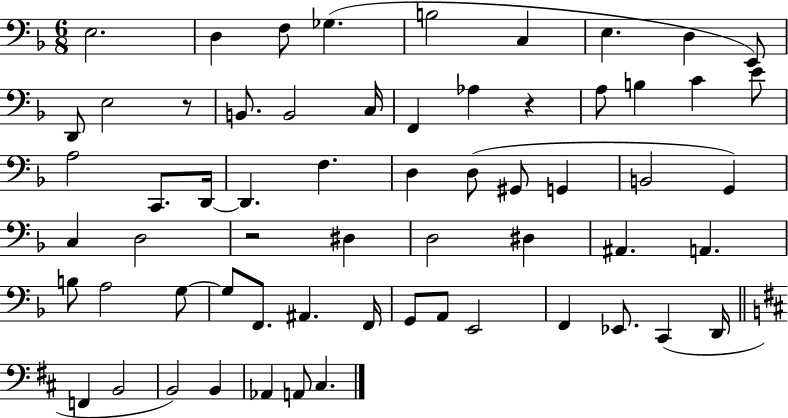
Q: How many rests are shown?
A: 3